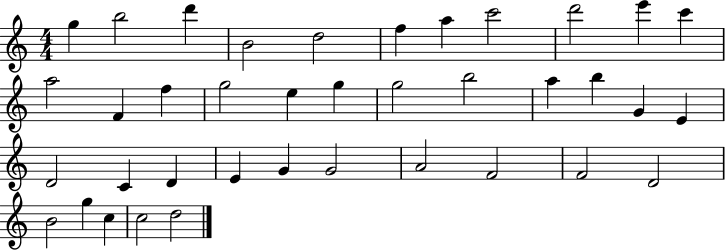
G5/q B5/h D6/q B4/h D5/h F5/q A5/q C6/h D6/h E6/q C6/q A5/h F4/q F5/q G5/h E5/q G5/q G5/h B5/h A5/q B5/q G4/q E4/q D4/h C4/q D4/q E4/q G4/q G4/h A4/h F4/h F4/h D4/h B4/h G5/q C5/q C5/h D5/h